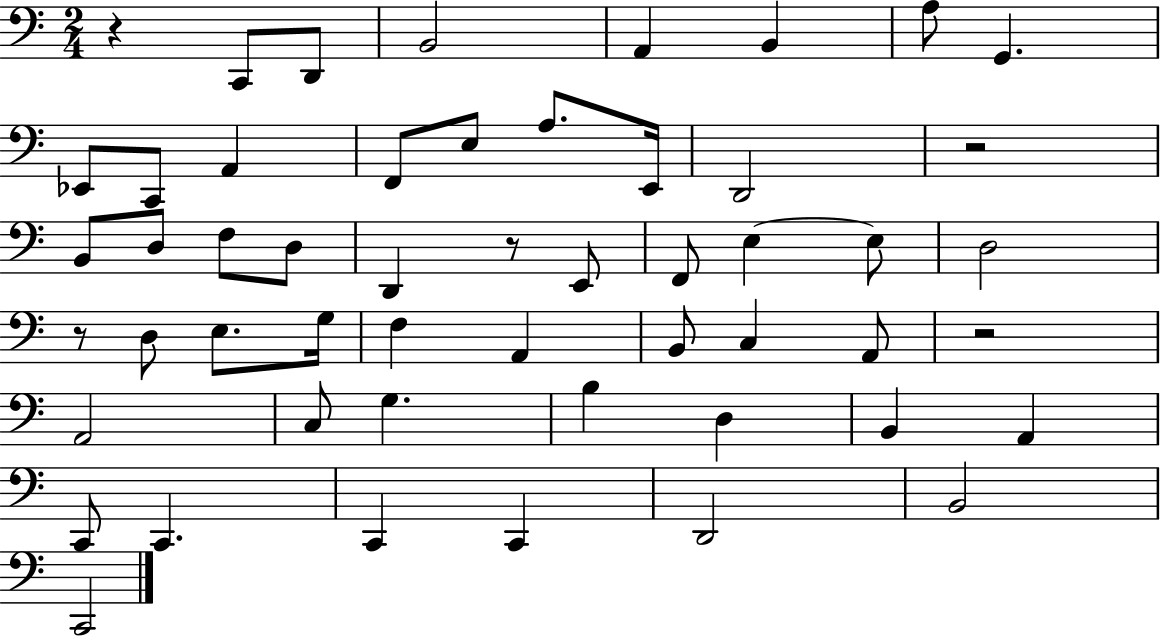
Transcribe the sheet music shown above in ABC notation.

X:1
T:
M:2/4
L:1/8
K:C clef=bass
z2 C,, D,, | B,,4 | A,,2 B,,2 | A, G,,3 |
_E,, C,, A,,2 | F,, E, A,3/2 E,,/2 | D,,4 | z4 |
B,, D, F, D, | D,,2 z E,, | F,, E,2- E, | D,4 |
z D, E,3/2 G,/2 | F,2 A,,2 | B,, C,2 A,, | z4 |
A,,4 | C, G,3 | B,2 D,2 | B,,2 A,,2 |
C,, C,,3 | C,,2 C,,2 | D,,4 | B,,4 |
C,,4 |]